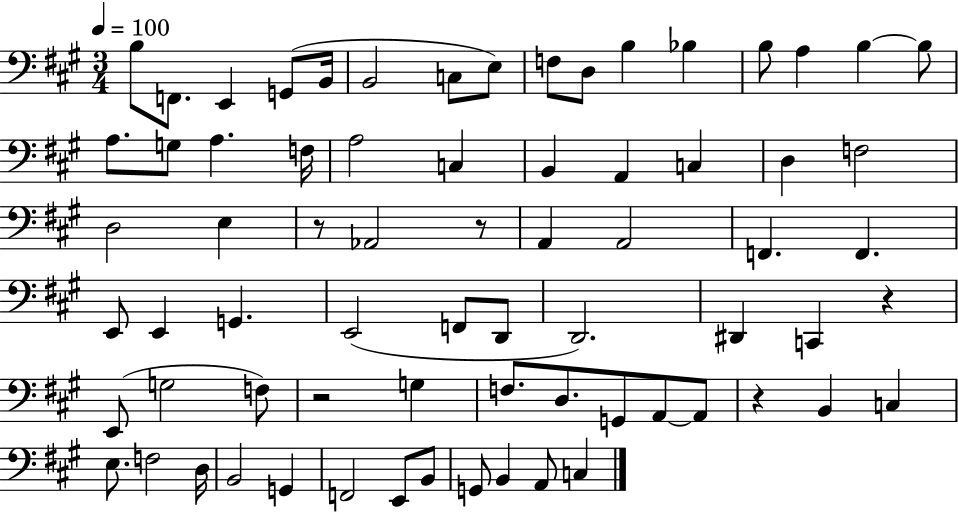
X:1
T:
M:3/4
L:1/8
Q:1/4=100
K:A clef=bass
B, =F,,3/2 E,,2 (=G,, B,,/2 | B,,4 =C, E,) | =F, D, B,2 _B,2 | B, A,2 B,2- B, |
A,3/2 =G, A,3 =F,/2 | A,4 =C,2 | B,,2 A,,2 =C,2 | D,2 =F,4 |
D,4 E,2 | z _A,,4 z | A,,2 A,,4 | =F,,3 =F,,3 |
E,, E,,2 =G,,3 | (E,,4 =F,, D,, | D,,6) | ^D,,2 =C,,2 z2 |
(E,, =G,4 =F,) | z4 =G,2 | =F,3/2 D,3/2 =G,, A,,- A,, | z2 B,,2 =C,2 |
E,3/2 =F,4 D,/2 | B,,4 =G,,2 | =F,,4 E,, B,, | =G,, B,,2 A,, =C,2 |]